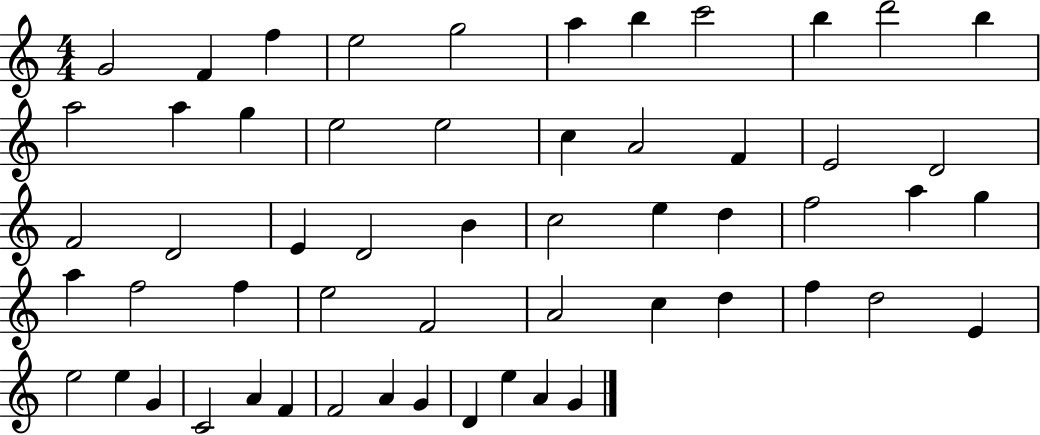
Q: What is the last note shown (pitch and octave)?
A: G4